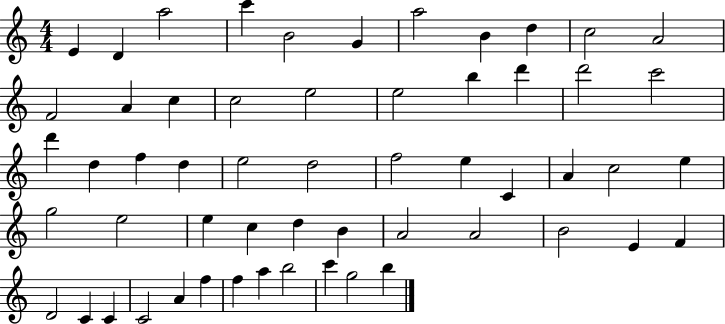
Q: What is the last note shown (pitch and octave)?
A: B5